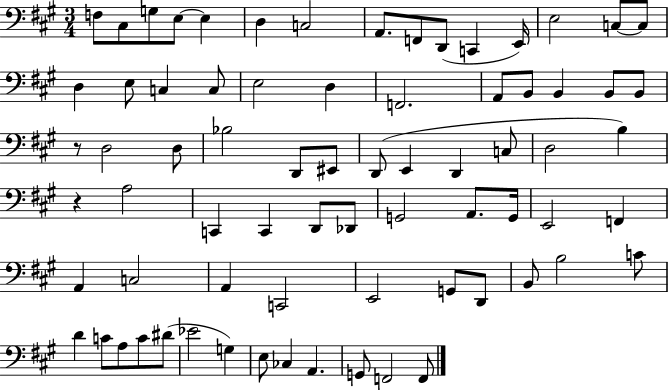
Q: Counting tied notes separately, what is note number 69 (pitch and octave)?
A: G2